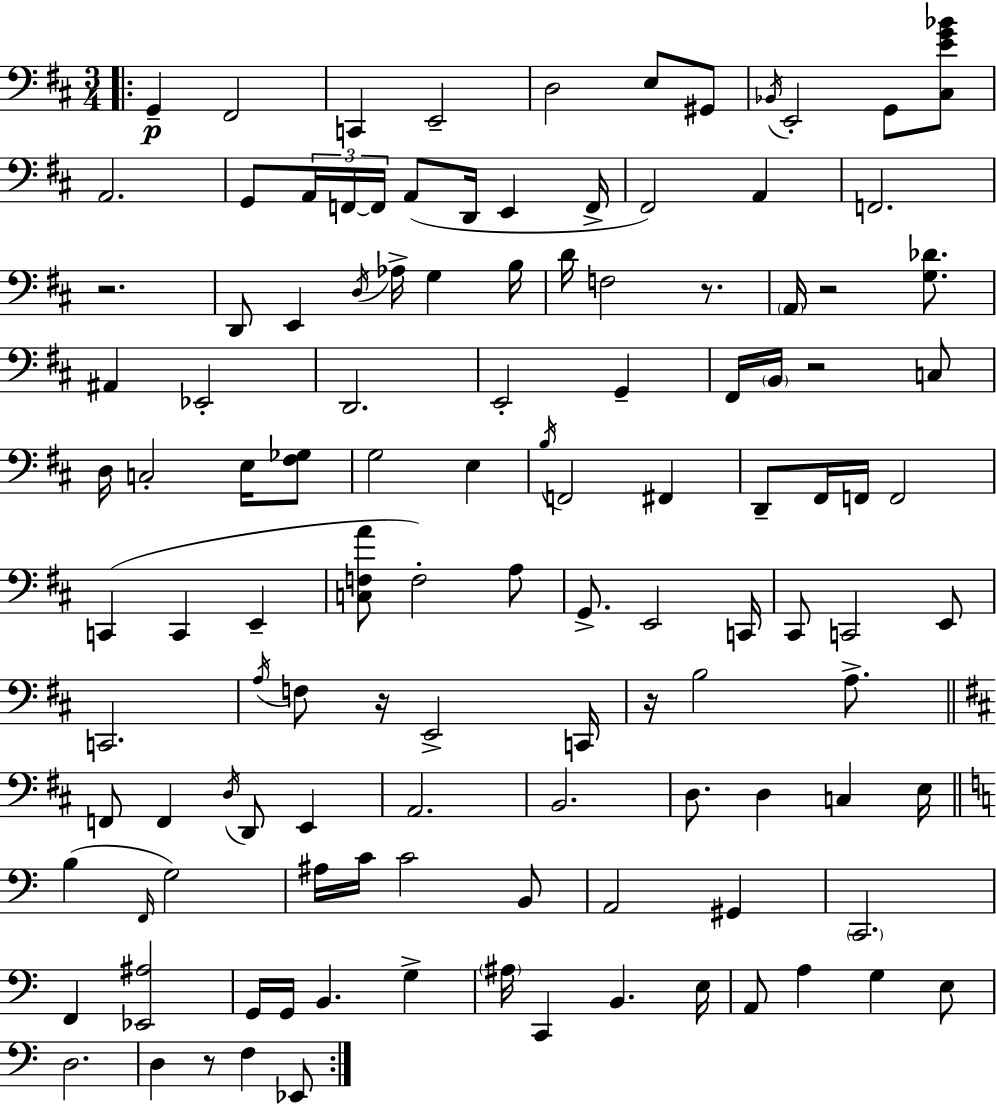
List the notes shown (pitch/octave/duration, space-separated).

G2/q F#2/h C2/q E2/h D3/h E3/e G#2/e {Bb2/s} E2/h G2/e [C#3,E4,G4,Bb4]/e A2/h. G2/e 3(A2/s F2/s F2/s) A2/e D2/s E2/q F2/s F#2/h A2/q F2/h. R/h. D2/e E2/q {D3/s} Ab3/s G3/q B3/s D4/s F3/h R/e. A2/s R/h [G3,Db4]/e. A#2/q Eb2/h D2/h. E2/h G2/q F#2/s B2/s R/h C3/e D3/s C3/h E3/s [F#3,Gb3]/e G3/h E3/q {B3/s} F2/h F#2/q D2/e F#2/s F2/s F2/h C2/q C2/q E2/q [C3,F3,A4]/e F3/h A3/e G2/e. E2/h C2/s C#2/e C2/h E2/e C2/h. {A3/s} F3/e R/s E2/h C2/s R/s B3/h A3/e. F2/e F2/q {D3/s} D2/e E2/q A2/h. B2/h. D3/e. D3/q C3/q E3/s B3/q {F2/s} G3/h A#3/s C4/s C4/h B2/e A2/h G#2/q C2/h. F2/q [Eb2,A#3]/h G2/s G2/s B2/q. G3/q A#3/s C2/q B2/q. E3/s A2/e A3/q G3/q E3/e D3/h. D3/q R/e F3/q Eb2/e